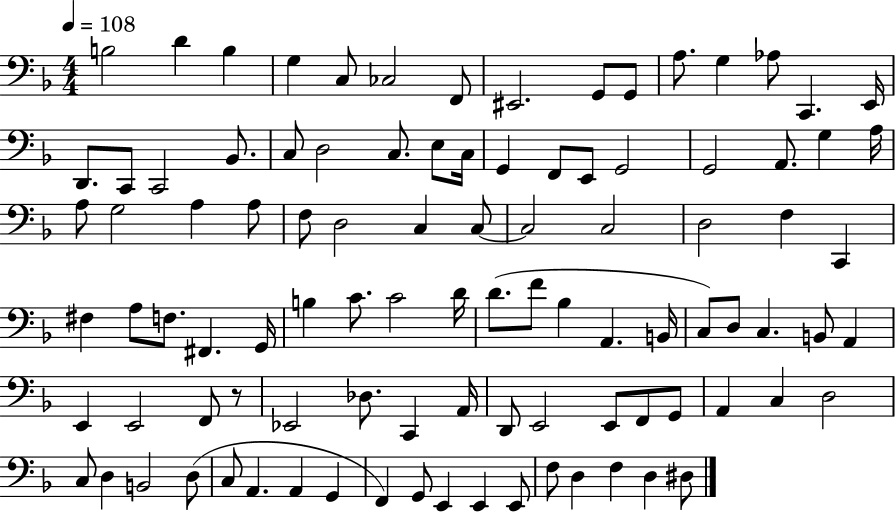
X:1
T:
M:4/4
L:1/8
Q:1/4=108
K:F clef=bass
=B,4 D2 =B,2 | G,2 C, _C,4 F,, | ^E,,6 G,, G,, | A,3/2 G,2 _A, C,,3 E,,/2 |
D,,3/2 C,, C,,4 B,,3/2 | C, D,4 C,3/2 E, C,/2 | G,,2 F,, E,, G,,4 | G,,4 A,,3/2 G,2 A,/2 |
A, G,4 A,2 A, | F, D,4 C,2 C,- | C,4 C,4 | D,4 F,2 C,,2 |
^F,2 A, =F,3/2 ^F,,3 G,,/2 | =B,2 C3/2 C4 D/2 | (D3/2 F B,2 A,,3 =B,,/2 | C,) D, C,3 =B,, A,,2 |
E,,2 E,,4 F,, z | _E,,4 _D,3/2 C,,2 A,,/2 | D,, E,,4 E,, F,, G,, | A,,2 C,2 D,4 |
C, D,2 =B,,4 (D, | C, A,,3 A,,2 G,,2 | F,,2) G,, E,,2 E,,2 E,, | F, D,2 F,2 D,2 ^D, |]